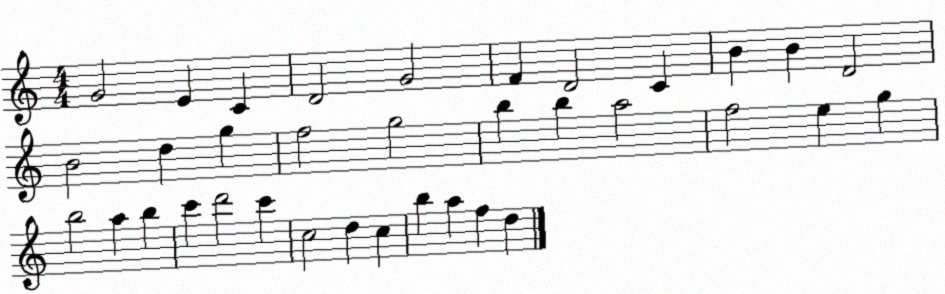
X:1
T:
M:4/4
L:1/8
K:C
G4 E2 C2 | D4 G4 | F2 D4 C2 | B2 B2 D4 |
B4 d2 g2 | f4 g4 | b2 b2 a4 | f4 e2 g2 |
b4 a2 b2 | c'2 d'4 c'2 | c4 d2 c2 | b2 a2 f2 d2 |]